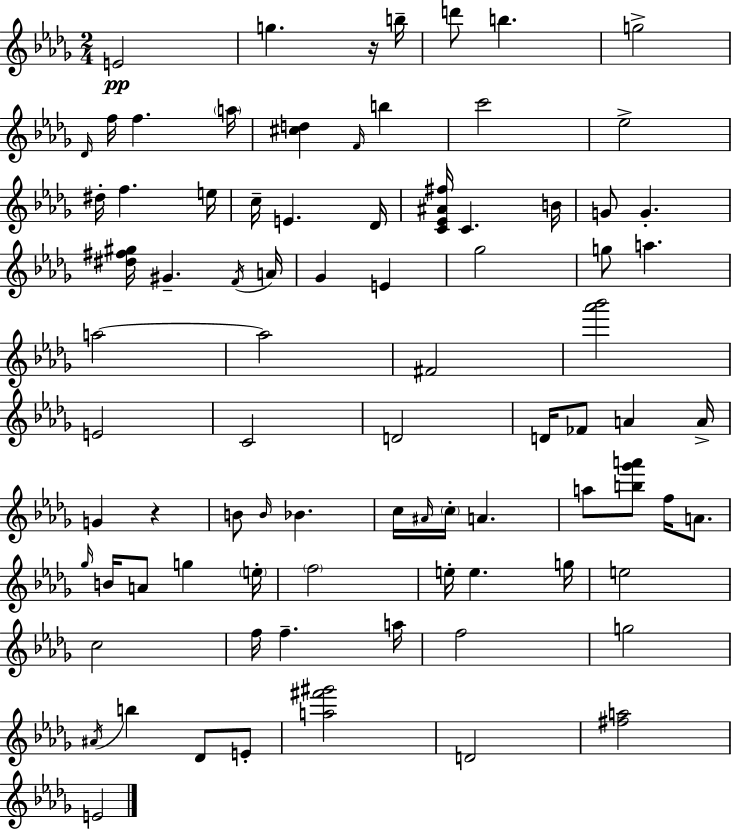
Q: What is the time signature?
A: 2/4